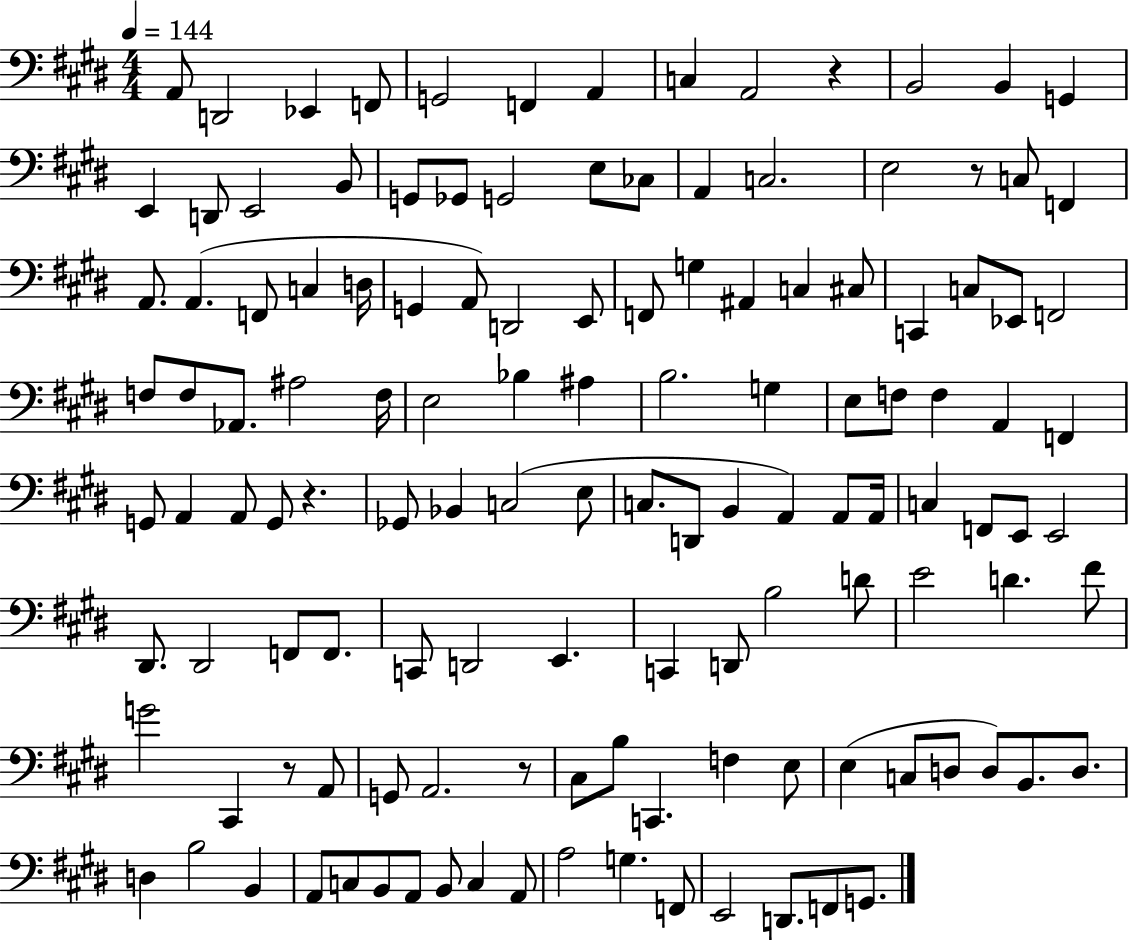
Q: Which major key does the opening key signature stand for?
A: E major